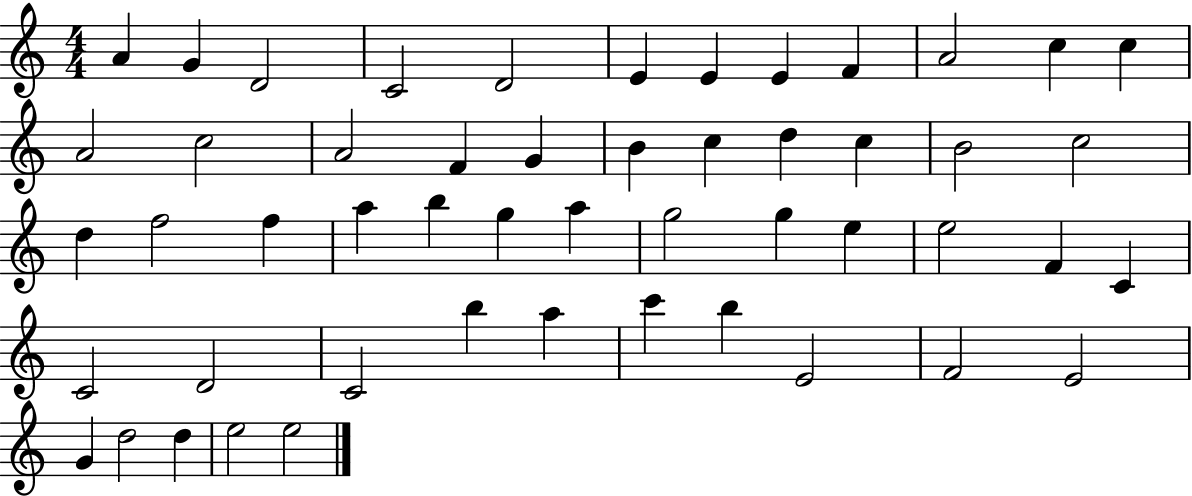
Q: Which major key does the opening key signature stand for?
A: C major